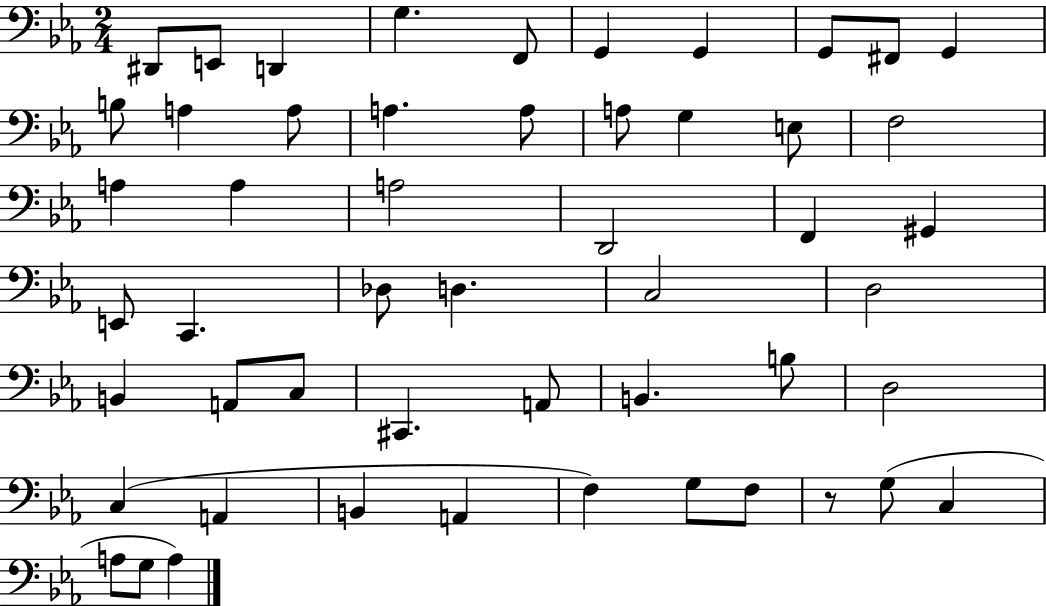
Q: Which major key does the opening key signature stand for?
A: Eb major